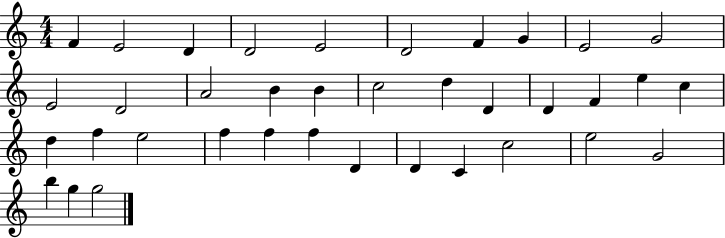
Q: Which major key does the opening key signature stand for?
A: C major